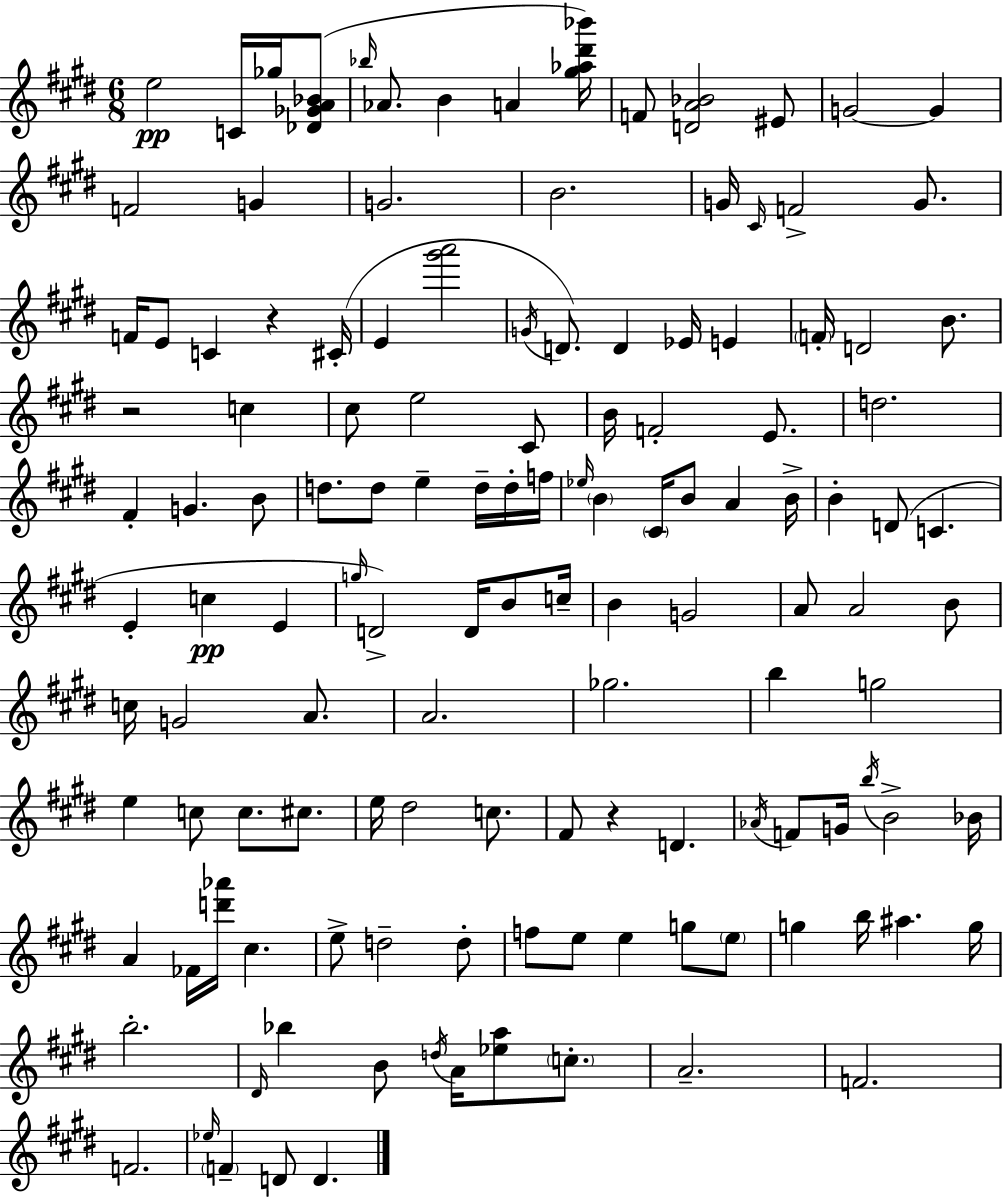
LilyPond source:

{
  \clef treble
  \numericTimeSignature
  \time 6/8
  \key e \major
  e''2\pp c'16 ges''16 <des' ges' a' bes'>8( | \grace { bes''16 } aes'8. b'4 a'4 <gis'' aes'' dis''' bes'''>16) | f'8 <d' a' bes'>2 eis'8 | g'2~ g'4 | \break f'2 g'4 | g'2. | b'2. | g'16 \grace { cis'16 } f'2-> g'8. | \break f'16 e'8 c'4 r4 cis'16-.( | e'4 <gis''' a'''>2 | \acciaccatura { g'16 }) d'8. d'4 ees'16 e'4 | \parenthesize f'16-. d'2 b'8. | \break r2 c''4 | cis''8 e''2 cis'8 | b'16 f'2-. e'8. | d''2. | \break fis'4-. g'4. b'8 | d''8. d''8 e''4-- d''16-- d''16-. f''16 | \grace { ees''16 } \parenthesize b'4 \parenthesize cis'16 b'8 a'4 b'16-> | b'4-. d'8( c'4. | \break e'4-. c''4\pp e'4 | \grace { g''16 }) d'2-> d'16 b'8 c''16-- | b'4 g'2 | a'8 a'2 b'8 | \break c''16 g'2 a'8. | a'2. | ges''2. | b''4 g''2 | \break e''4 c''8 c''8. cis''8. | e''16 dis''2 c''8. | fis'8 r4 d'4. | \acciaccatura { aes'16 } f'8 g'16 \acciaccatura { b''16 } b'2-> bes'16 | \break a'4 fes'16 <d''' aes'''>16 cis''4. | e''8-> d''2-- d''8-. | f''8 e''8 e''4 g''8 \parenthesize e''8 | g''4 b''16 ais''4. g''16 | \break b''2.-. | \grace { dis'16 } bes''4 b'8 \acciaccatura { d''16 } a'16 <ees'' a''>8 \parenthesize c''8.-. | a'2.-- | f'2. | \break f'2. | \grace { ees''16 } \parenthesize f'4-- d'8 d'4. | \bar "|."
}